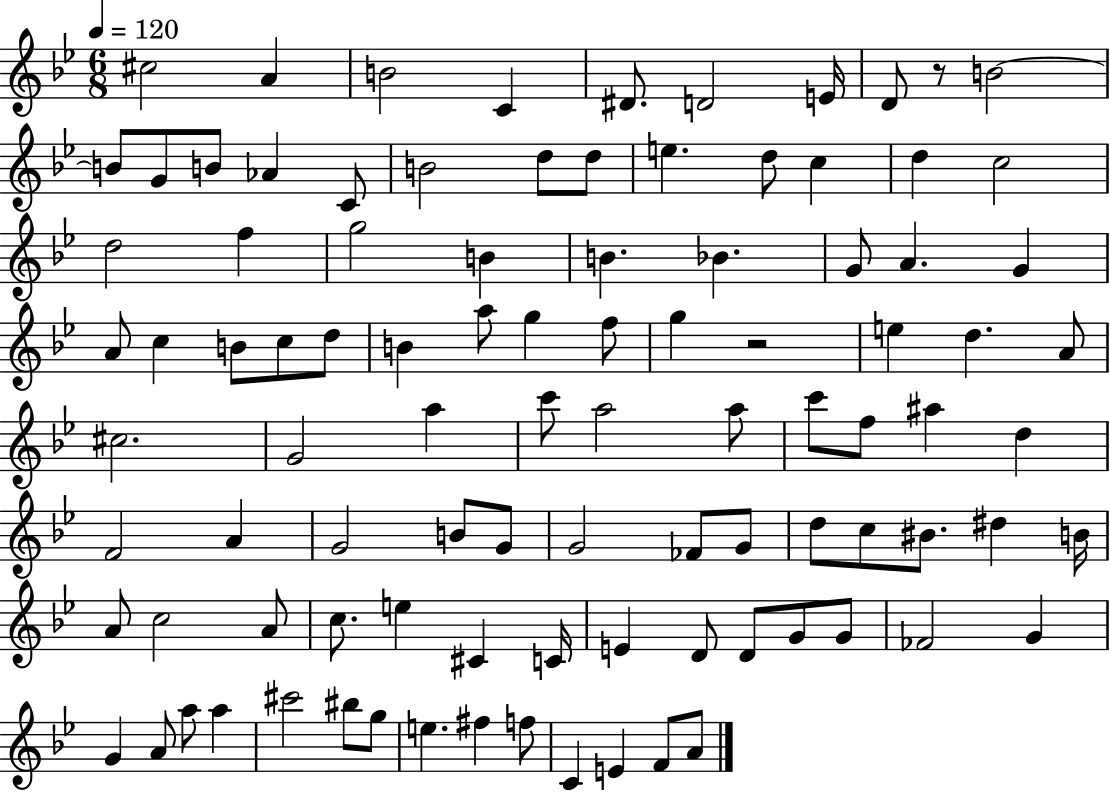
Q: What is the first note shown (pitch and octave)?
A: C#5